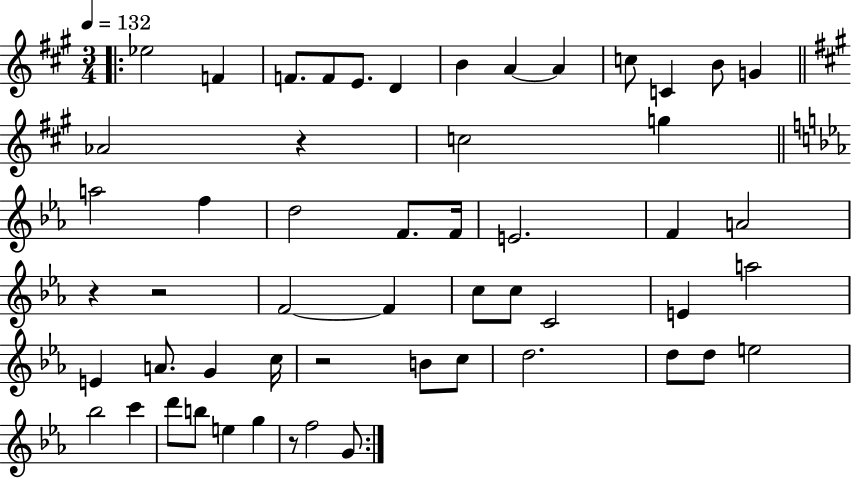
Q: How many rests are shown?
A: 5